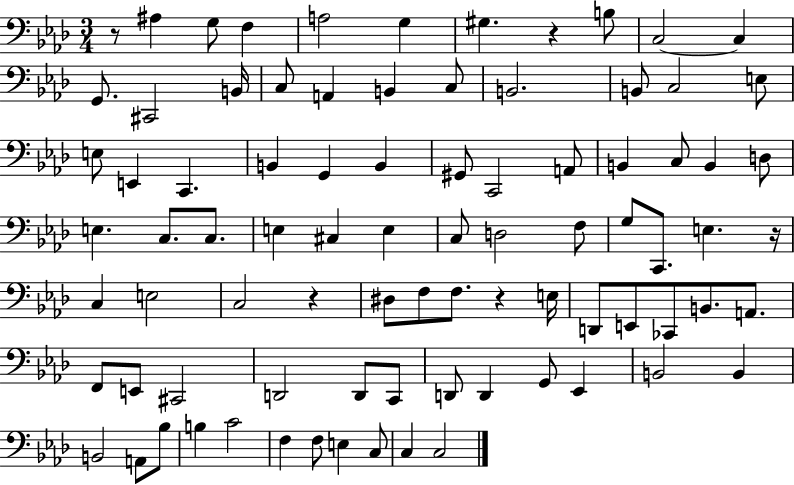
R/e A#3/q G3/e F3/q A3/h G3/q G#3/q. R/q B3/e C3/h C3/q G2/e. C#2/h B2/s C3/e A2/q B2/q C3/e B2/h. B2/e C3/h E3/e E3/e E2/q C2/q. B2/q G2/q B2/q G#2/e C2/h A2/e B2/q C3/e B2/q D3/e E3/q. C3/e. C3/e. E3/q C#3/q E3/q C3/e D3/h F3/e G3/e C2/e. E3/q. R/s C3/q E3/h C3/h R/q D#3/e F3/e F3/e. R/q E3/s D2/e E2/e Cb2/e B2/e. A2/e. F2/e E2/e C#2/h D2/h D2/e C2/e D2/e D2/q G2/e Eb2/q B2/h B2/q B2/h A2/e Bb3/e B3/q C4/h F3/q F3/e E3/q C3/e C3/q C3/h